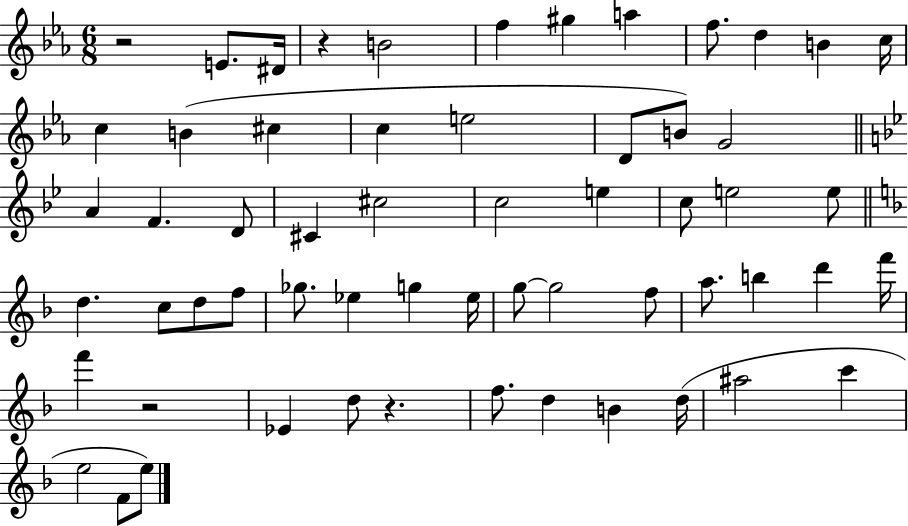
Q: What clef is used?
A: treble